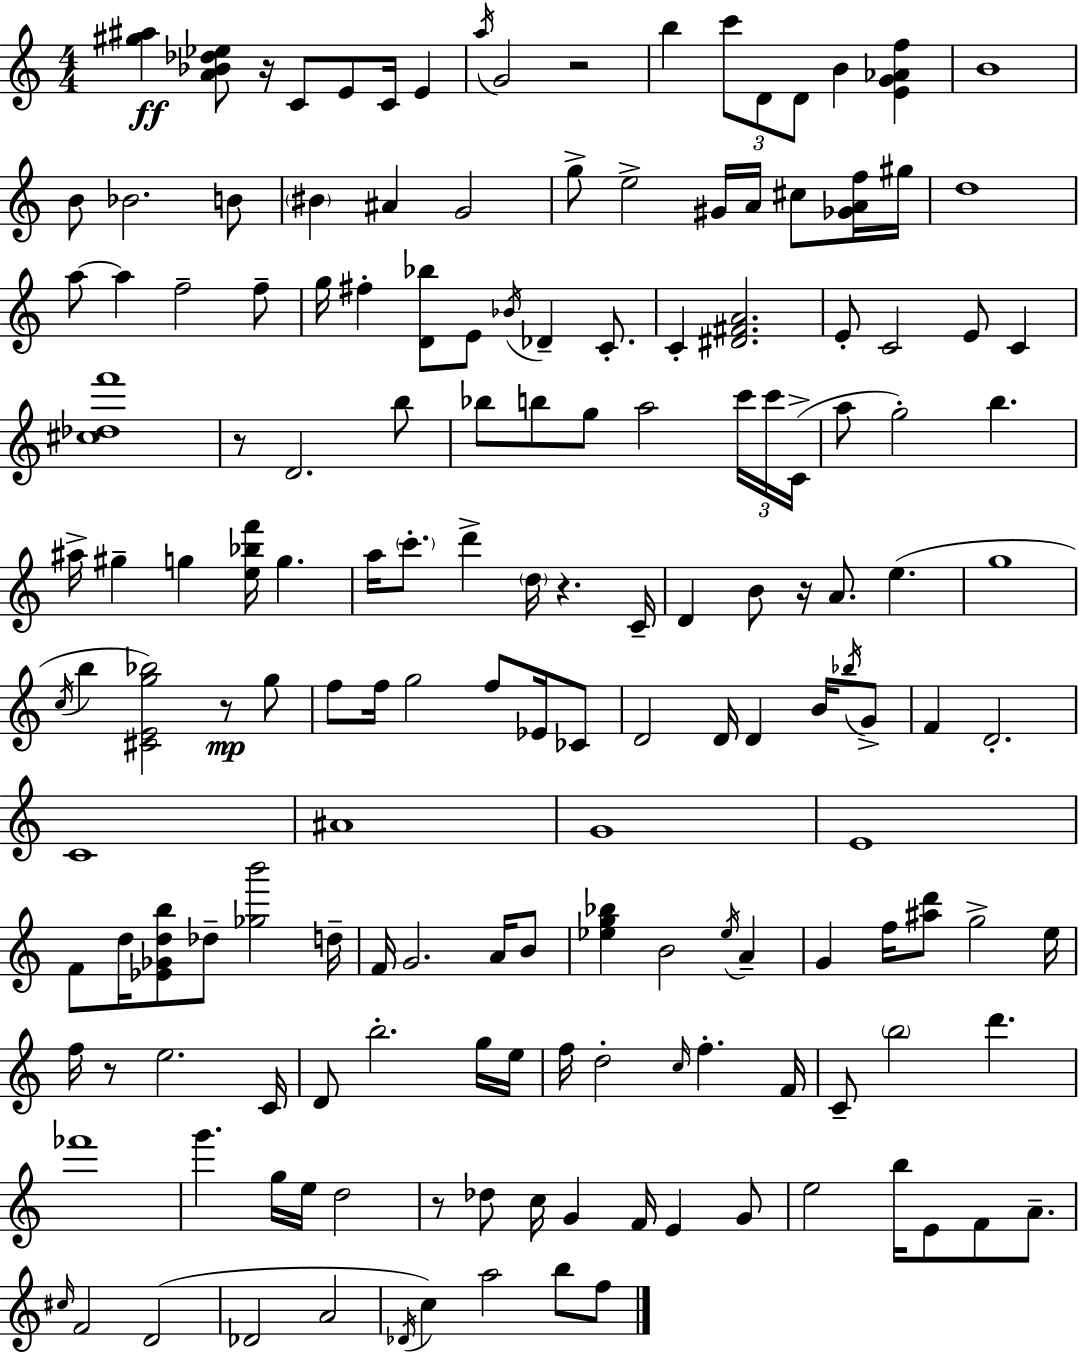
[G#5,A#5]/q [A4,Bb4,Db5,Eb5]/e R/s C4/e E4/e C4/s E4/q {A5/s} G4/h R/h B5/q 3(C6/e D4/e D4/e) B4/q [E4,G4,Ab4,F5]/q B4/w B4/e Bb4/h. B4/e B#4/q A#4/q G4/h G5/e E5/h G#4/s A4/s C#5/e [Gb4,A4,F5]/s G#5/s D5/w A5/e A5/q F5/h F5/e G5/s F#5/q [D4,Bb5]/e E4/e {Bb4/s} Db4/q C4/e. C4/q [D#4,F#4,A4]/h. E4/e C4/h E4/e C4/q [C#5,Db5,F6]/w R/e D4/h. B5/e Bb5/e B5/e G5/e A5/h 3(C6/s C6/s C4/s) A5/e G5/h B5/q. A#5/s G#5/q G5/q [E5,Bb5,F6]/s G5/q. A5/s C6/e. D6/q D5/s R/q. C4/s D4/q B4/e R/s A4/e. E5/q. G5/w {C5/s} B5/q [C#4,E4,G5,Bb5]/h R/e G5/e F5/e F5/s G5/h F5/e Eb4/s Cb4/e D4/h D4/s D4/q B4/s {Bb5/s} G4/e F4/q D4/h. C4/w A#4/w G4/w E4/w F4/e D5/s [Eb4,Gb4,D5,B5]/e Db5/e [Gb5,B6]/h D5/s F4/s G4/h. A4/s B4/e [Eb5,G5,Bb5]/q B4/h {Eb5/s} A4/q G4/q F5/s [A#5,D6]/e G5/h E5/s F5/s R/e E5/h. C4/s D4/e B5/h. G5/s E5/s F5/s D5/h {C5/s} F5/q. F4/s C4/e B5/h D6/q. Fb6/w G6/q. G5/s E5/s D5/h R/e Db5/e C5/s G4/q F4/s E4/q G4/e E5/h B5/s E4/e F4/e A4/e. {C#5/s} F4/h D4/h Db4/h A4/h {Db4/s} C5/q A5/h B5/e F5/e